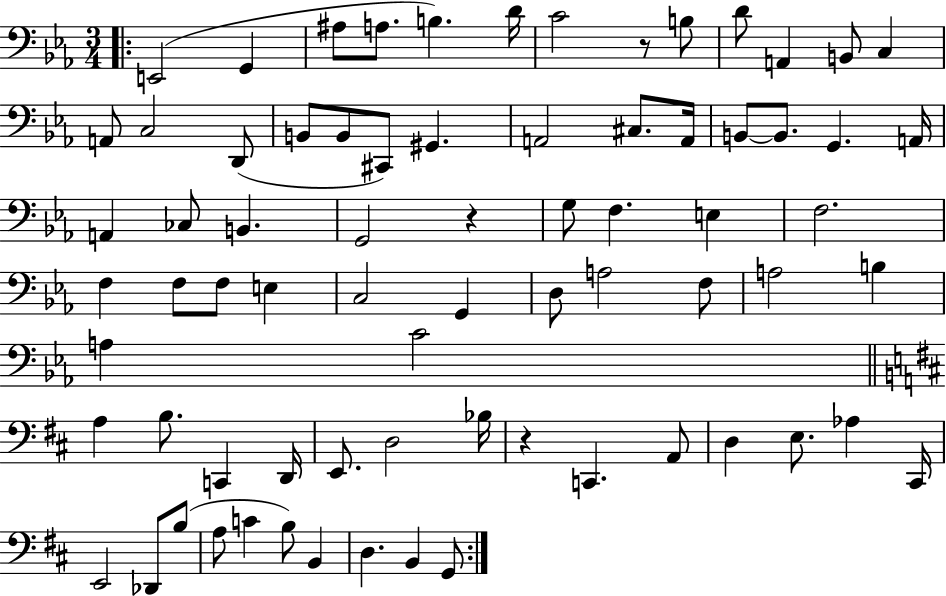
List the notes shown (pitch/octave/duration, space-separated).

E2/h G2/q A#3/e A3/e. B3/q. D4/s C4/h R/e B3/e D4/e A2/q B2/e C3/q A2/e C3/h D2/e B2/e B2/e C#2/e G#2/q. A2/h C#3/e. A2/s B2/e B2/e. G2/q. A2/s A2/q Cb3/e B2/q. G2/h R/q G3/e F3/q. E3/q F3/h. F3/q F3/e F3/e E3/q C3/h G2/q D3/e A3/h F3/e A3/h B3/q A3/q C4/h A3/q B3/e. C2/q D2/s E2/e. D3/h Bb3/s R/q C2/q. A2/e D3/q E3/e. Ab3/q C#2/s E2/h Db2/e B3/e A3/e C4/q B3/e B2/q D3/q. B2/q G2/e